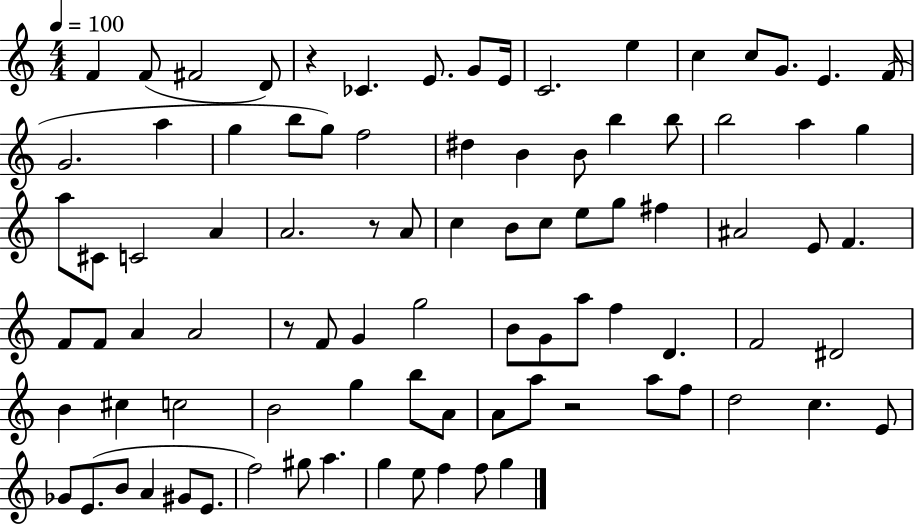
F4/q F4/e F#4/h D4/e R/q Cb4/q. E4/e. G4/e E4/s C4/h. E5/q C5/q C5/e G4/e. E4/q. F4/s G4/h. A5/q G5/q B5/e G5/e F5/h D#5/q B4/q B4/e B5/q B5/e B5/h A5/q G5/q A5/e C#4/e C4/h A4/q A4/h. R/e A4/e C5/q B4/e C5/e E5/e G5/e F#5/q A#4/h E4/e F4/q. F4/e F4/e A4/q A4/h R/e F4/e G4/q G5/h B4/e G4/e A5/e F5/q D4/q. F4/h D#4/h B4/q C#5/q C5/h B4/h G5/q B5/e A4/e A4/e A5/e R/h A5/e F5/e D5/h C5/q. E4/e Gb4/e E4/e. B4/e A4/q G#4/e E4/e. F5/h G#5/e A5/q. G5/q E5/e F5/q F5/e G5/q